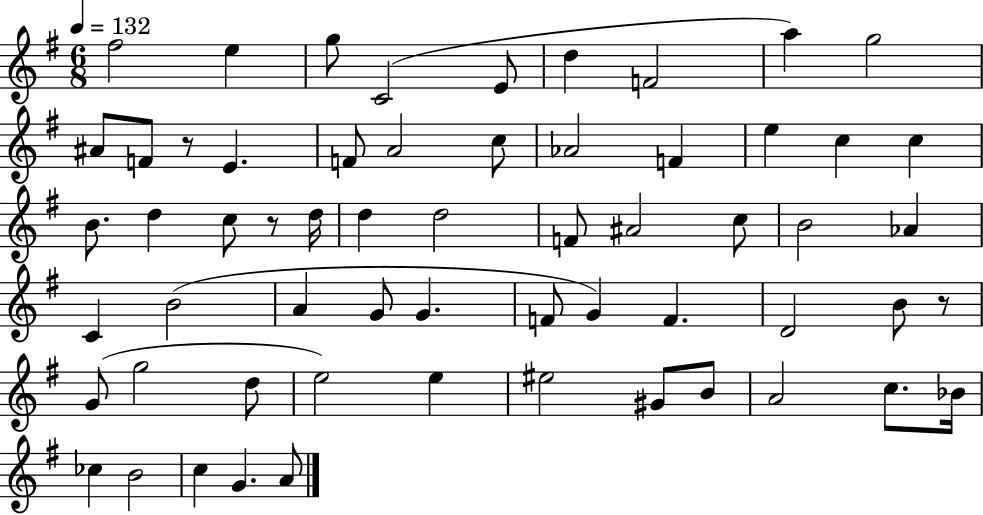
F#5/h E5/q G5/e C4/h E4/e D5/q F4/h A5/q G5/h A#4/e F4/e R/e E4/q. F4/e A4/h C5/e Ab4/h F4/q E5/q C5/q C5/q B4/e. D5/q C5/e R/e D5/s D5/q D5/h F4/e A#4/h C5/e B4/h Ab4/q C4/q B4/h A4/q G4/e G4/q. F4/e G4/q F4/q. D4/h B4/e R/e G4/e G5/h D5/e E5/h E5/q E#5/h G#4/e B4/e A4/h C5/e. Bb4/s Cb5/q B4/h C5/q G4/q. A4/e